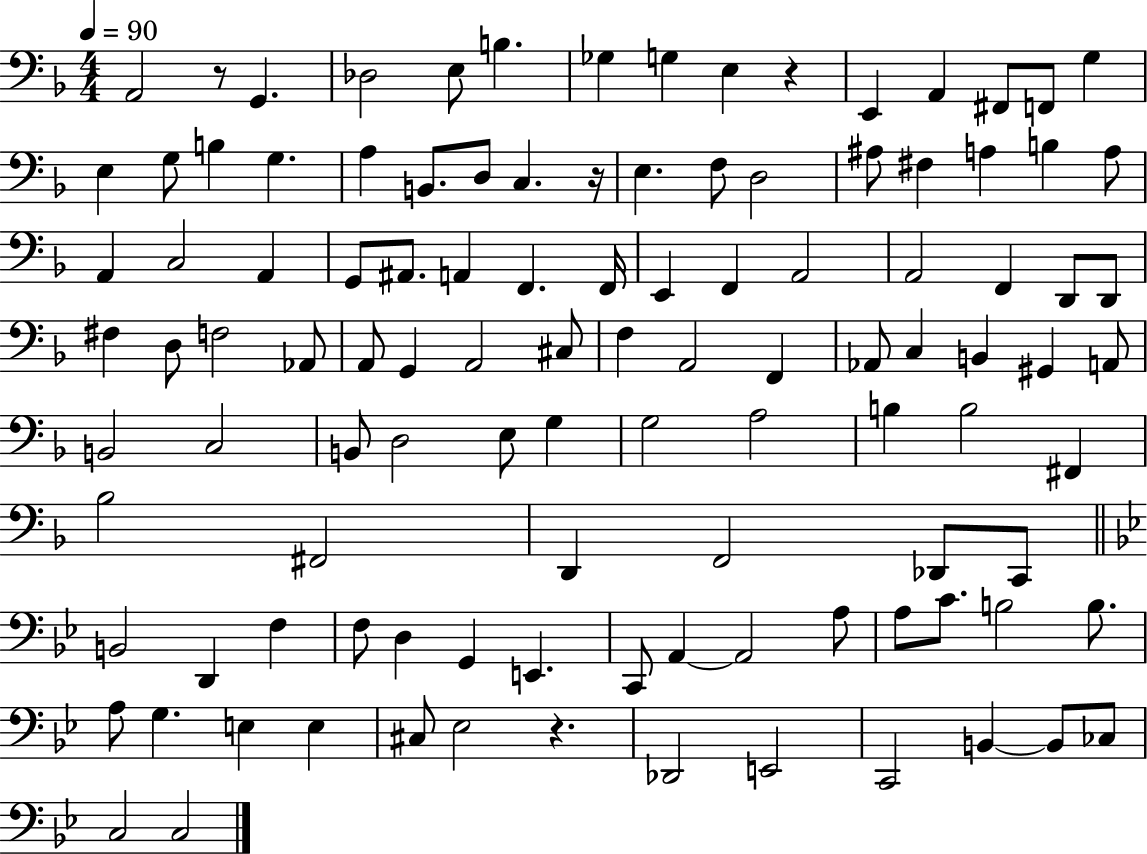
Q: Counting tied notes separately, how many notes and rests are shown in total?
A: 110